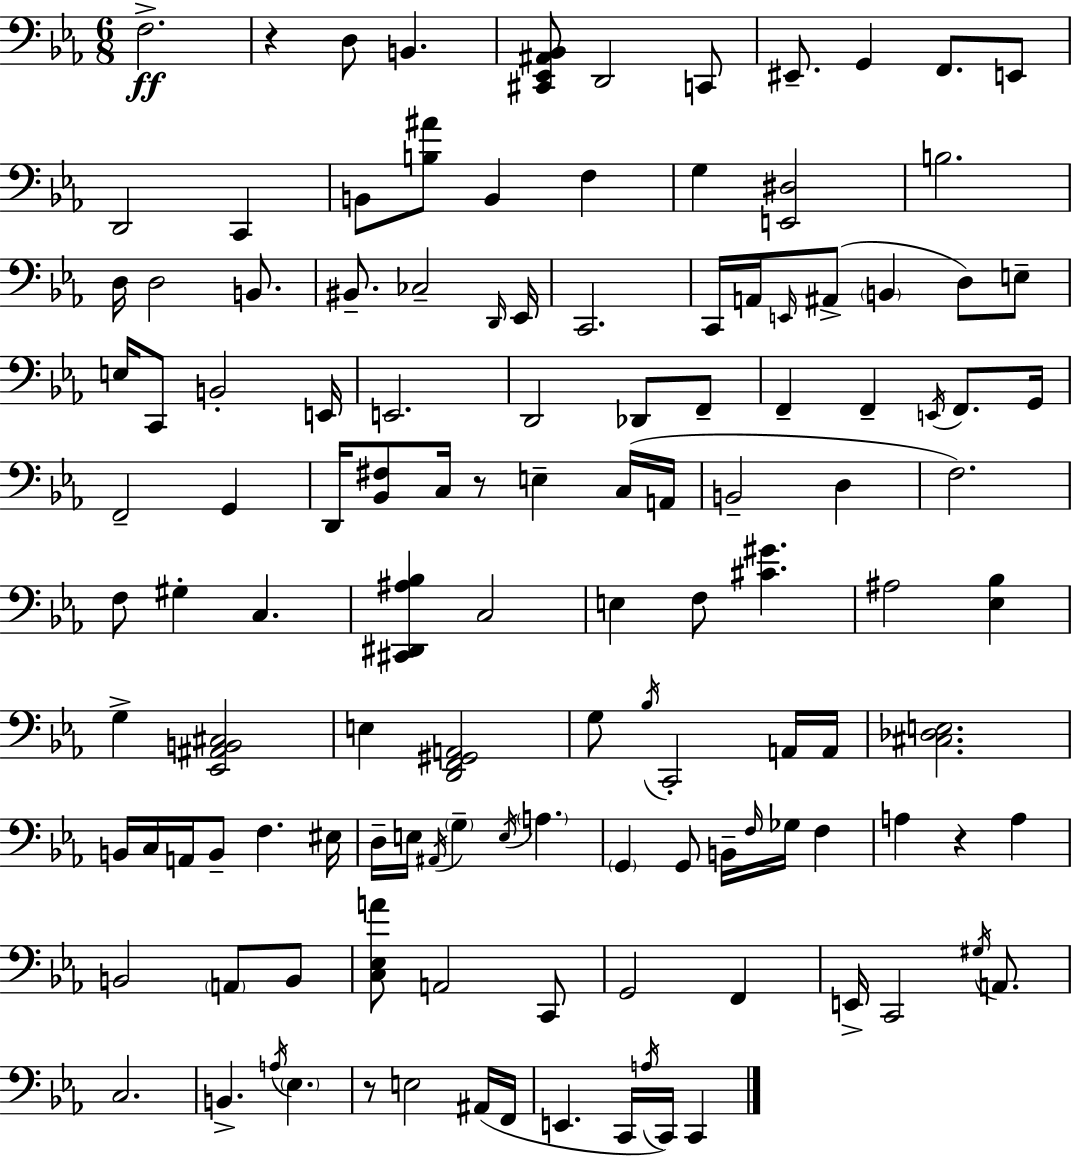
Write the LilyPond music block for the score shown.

{
  \clef bass
  \numericTimeSignature
  \time 6/8
  \key ees \major
  f2.->\ff | r4 d8 b,4. | <cis, ees, ais, bes,>8 d,2 c,8 | eis,8.-- g,4 f,8. e,8 | \break d,2 c,4 | b,8 <b ais'>8 b,4 f4 | g4 <e, dis>2 | b2. | \break d16 d2 b,8. | bis,8.-- ces2-- \grace { d,16 } ees,16 | c,2. | c,16 a,16 \grace { e,16 } ais,8->( \parenthesize b,4 d8) e8-- | \break e16 c,8 b,2-. e,16 | e,2. | d,2 des,8 f,8-- | f,4-- f,4-- \acciaccatura { e,16 } f,8. g,16 | \break f,2-- g,4 | d,16 <bes, fis>8 c16 r8 e4-- c16( a,16 | b,2-- d4 | f2.) | \break f8 gis4-. c4. | <cis, dis, ais bes>4 c2 | e4 f8 <cis' gis'>4. | ais2 <ees bes>4 | \break g4-> <ees, ais, b, cis>2 | e4 <d, f, gis, a,>2 | g8 \acciaccatura { bes16 } c,2-. a,16 a,16 | <cis des e>2. | \break b,16 c16 a,16 b,8-- f4. eis16 | d16-- e16 \acciaccatura { ais,16 } \parenthesize g4-- \acciaccatura { e16 } \parenthesize a4. | \parenthesize g,4 g,8 b,16-- \grace { f16 } ges16 f4 | a4 r4 a4 | \break b,2 \parenthesize a,8 b,8 | <c ees a'>8 a,2 c,8 | g,2 f,4 | e,16-> c,2 \acciaccatura { gis16 } a,8. | \break c2. | b,4.-> \acciaccatura { a16 } \parenthesize ees4. | r8 e2 ais,16( f,16 | e,4. c,16 \acciaccatura { a16 } c,16) c,4 | \break \bar "|."
}